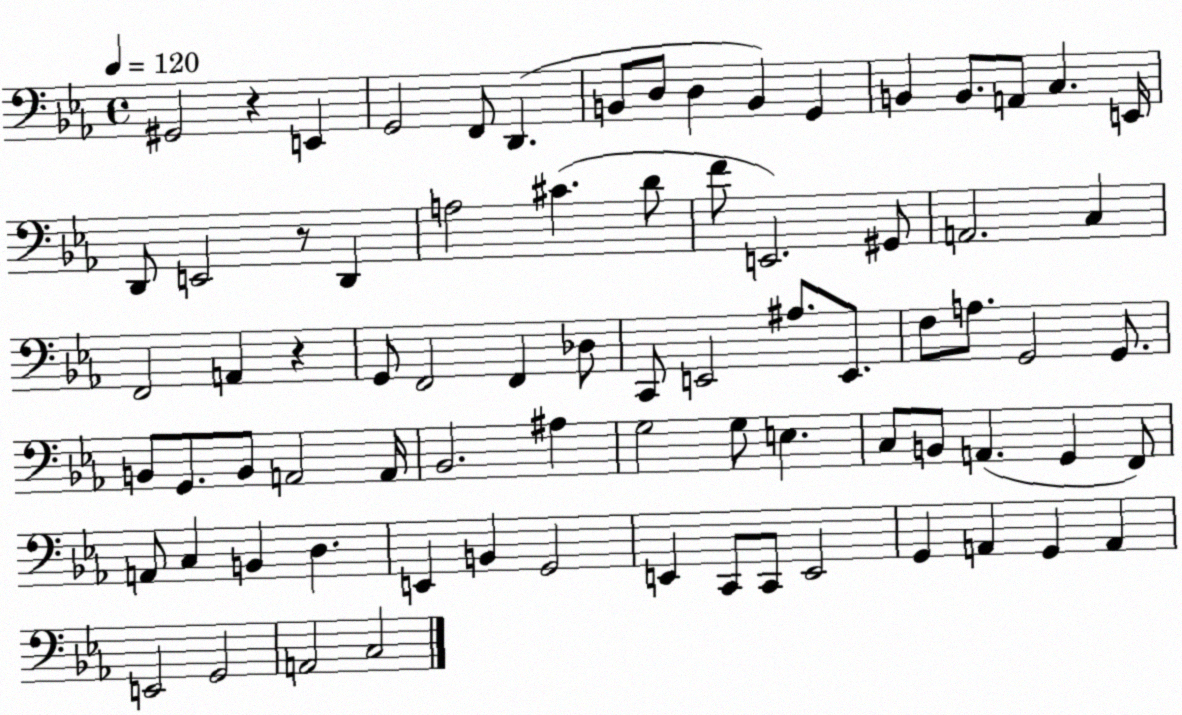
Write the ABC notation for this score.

X:1
T:
M:C
L:1/8
Q:1/4=120
K:Eb clef=bass
^G,,4 z2 =E,,2 | G,,4 F,, (D,,3 | =B,, D, D,2 =B,,2) G,,2 | =B,,2 =B,,3/2 =A,, C,3 =E,,/2 |
D,, =E,,4 z D,,2 | =A,4 (^C3 D | F =E,,6) ^G,, | =A,,6 C,2 |
F,,4 =A,,2 z2 | G,, F,,4 F,,2 _D, | C,, =E,,4 ^A,3/2 =E,,3/2 | F, =A,3/2 G,,4 G,,3/2 |
=B,, G,,3/2 =B,, =A,,4 =A,,/2 | B,,6 ^A,2 | G,4 G, =E,3 | C, =B,, (=A,,3 G,,2 F,,) |
=A,, C,2 =B,,2 D,3 | =E,,2 =B,,2 G,,4 | =E,,2 C,, C,, =E,,4 | G,,2 =A,,2 G,,2 =A,,2 |
=E,,4 G,,4 | =A,,4 C,4 |]